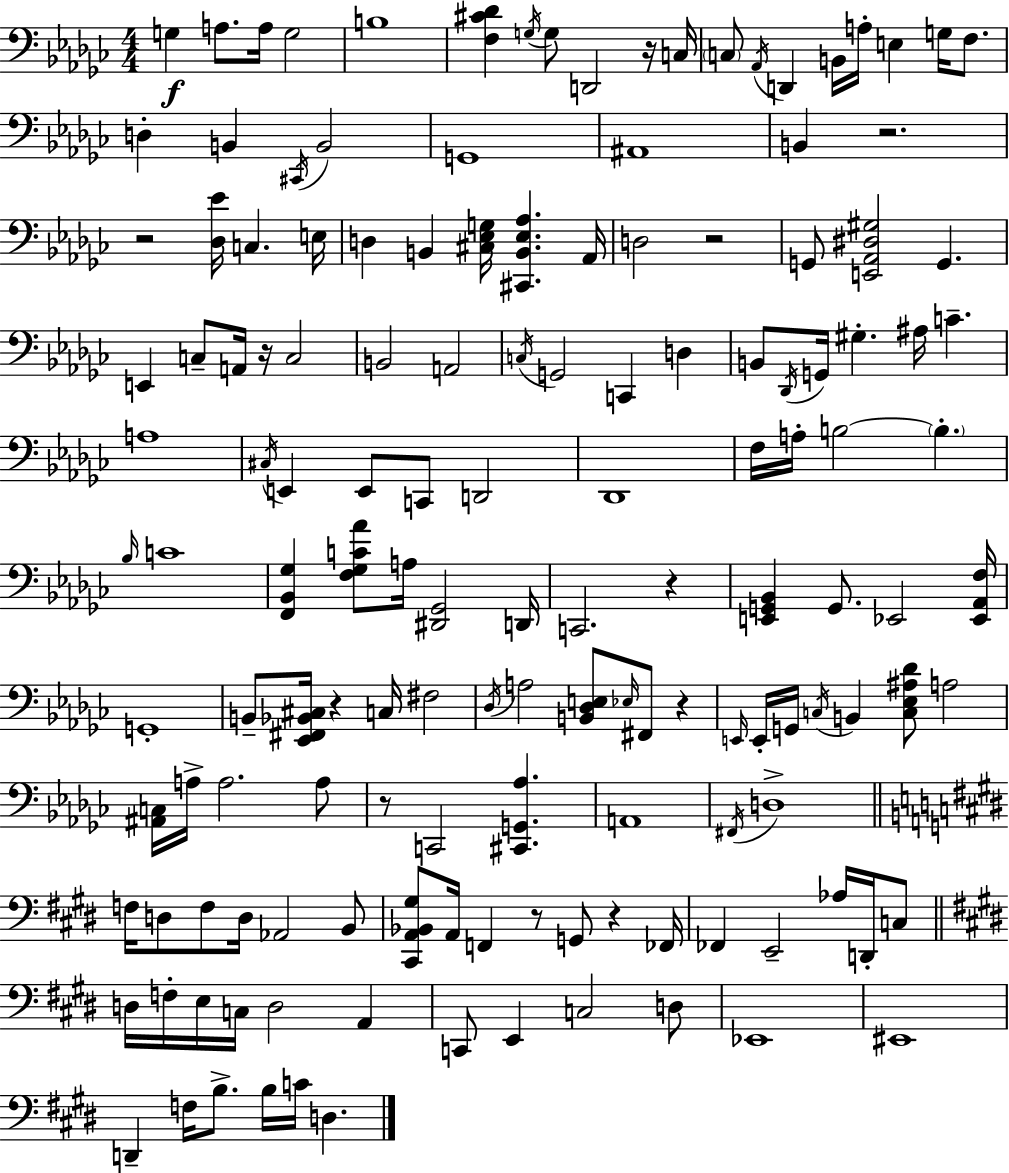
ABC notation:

X:1
T:
M:4/4
L:1/8
K:Ebm clef=bass
!f!=G,2 =A,3/2 =A,/2 =G,4 | =B,8 | [F,^CD]2 {/=G,/2} =G, =D,,4 z/2 =C,/2 | =C, {/A,,/2} =D,,2 =B,,/2 .=A,/2 =E,2 =G,/2 F,3/2 |
.=D,2 =B,,2 {/^C,,/2} =B,,4 | =G,,8 | ^A,,8 | =B,,2 z6 |
z4 [D,E]/2 =C,3 =E,/2 | =D,2 =B,,2 [^C,E,=G,]/2 [^C,,=B,,E,A,]3 A,,/2 | =D,4 z4 | =G,, [=E,,A,,^D,^G,]4 =G,,3 |
=E,,2 !tenuto!=C, =A,,/2 z/2 =C,4 | =B,,4 =A,,4 | {/=C,/2} =G,,4 =C,,2 =D,2 | =B,, {/D,,/2} =G,,/2 .^G,3 ^A,/2 !tenuto!=C3 |
=A,8 | {/^C,/2} =E,,2 =E,, =C,, =D,,4 | D,,8 | F,/2 .=A,/2 =B,4- .=B,3 |
{B,/2} =C8 | [F,,B,,G,]2 [F,G,=CA] =A,/2 [^D,,G,,]4 =D,,/2 | =C,,6 z2 | [=E,,=G,,B,,]2 =G,,3/2 _E,,4 [_E,,A,,F,]/2 |
.=G,,8 | !tenuto!=B,, [E,,^F,,_B,,^C,]/2 z2 =C,/2 ^F,4 | {/D,/2} =A,4 [=B,,D,=E,] {_E,/2} ^F,, z2 | {=E,,/2} .=E,,/2 =G,,/2 {/=C,/2} =B,,2 [=C,_E,^A,D] =A,4 |
[^A,,=C,]/2 !accent!=A,/2 =A,6 =A, | z =C,,4 [^C,,=G,,A,]3 | =A,,8 | {/^F,,/2} !accent!=D,8 ||
K:E clef=bass
=F,/2 =D, =F, =D,/2 _A,,4 B,, | [C,,A,,_B,,G,] A,,/2 =F,,2 z =G,, z2 _F,,/2 | _F,,2 !tenuto!E,,4 _A,/2 .=D,,/2 =C, ||
K:E clef=bass
=D,/2 .=F,/2 E,/2 =C,/2 =D,4 A,,2 | =C,, E,,2 =C,4 =D, | _E,,8 | ^E,,8 |
!tenuto!=D,,2 =F,/2 !accent!B,3/2 B,/2 =C/2 =D,3 |]